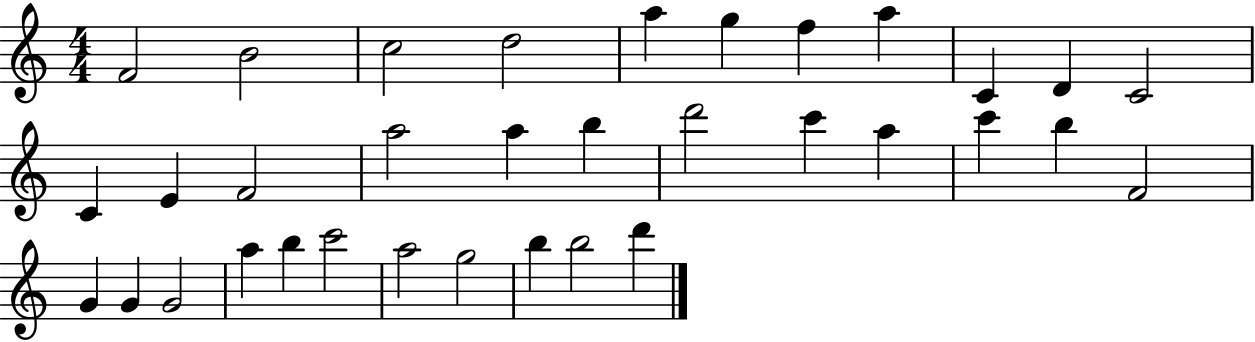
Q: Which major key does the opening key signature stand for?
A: C major